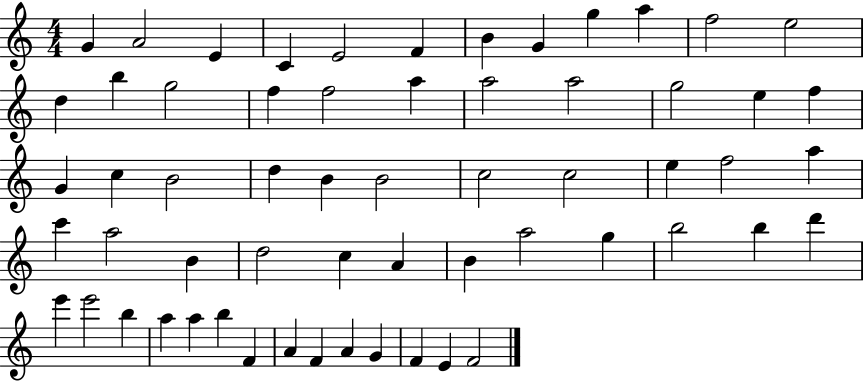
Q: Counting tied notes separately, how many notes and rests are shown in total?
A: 60